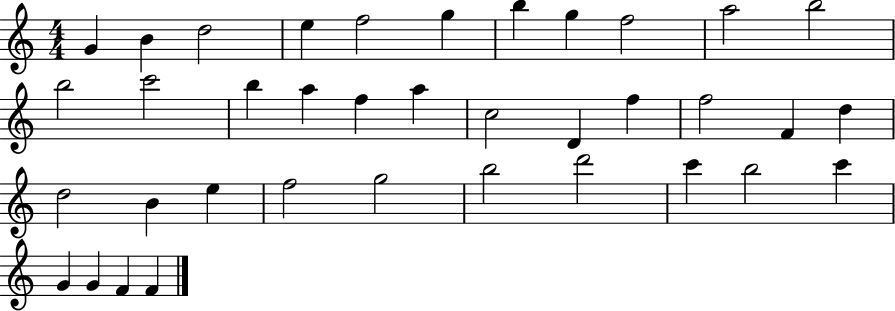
{
  \clef treble
  \numericTimeSignature
  \time 4/4
  \key c \major
  g'4 b'4 d''2 | e''4 f''2 g''4 | b''4 g''4 f''2 | a''2 b''2 | \break b''2 c'''2 | b''4 a''4 f''4 a''4 | c''2 d'4 f''4 | f''2 f'4 d''4 | \break d''2 b'4 e''4 | f''2 g''2 | b''2 d'''2 | c'''4 b''2 c'''4 | \break g'4 g'4 f'4 f'4 | \bar "|."
}